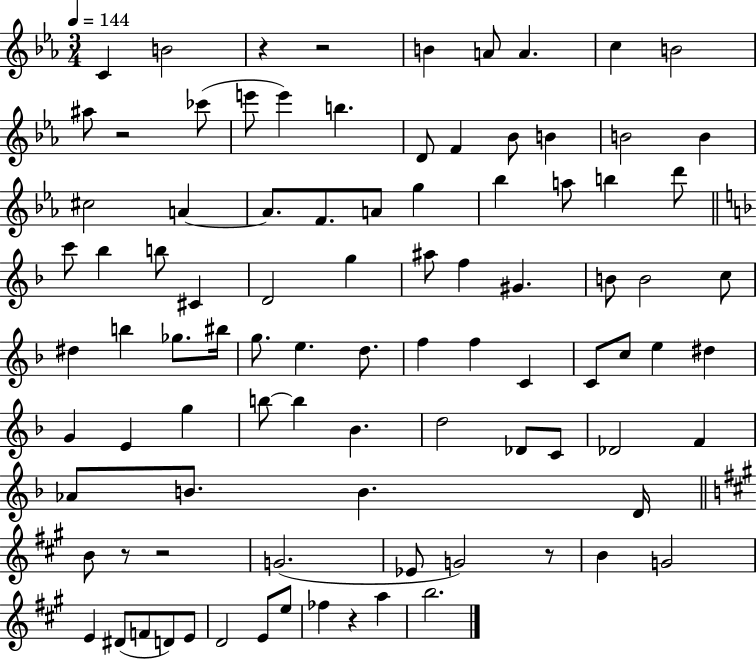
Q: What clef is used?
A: treble